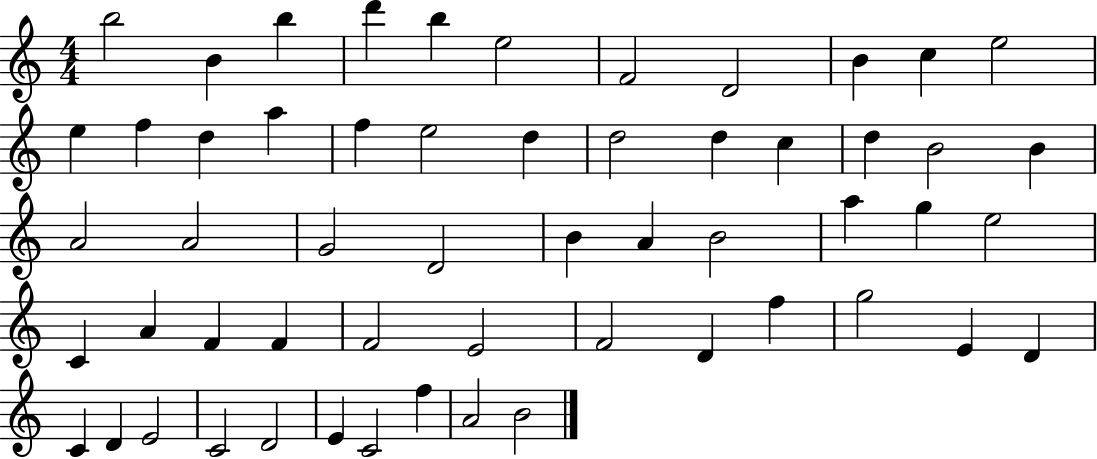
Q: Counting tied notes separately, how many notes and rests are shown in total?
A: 56